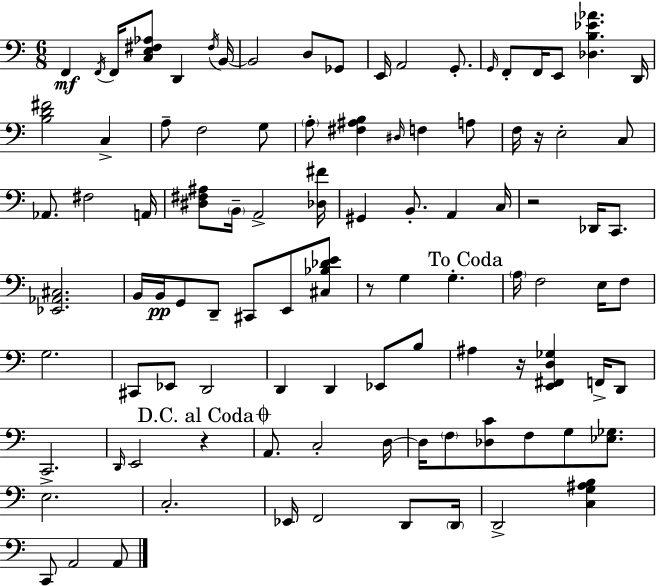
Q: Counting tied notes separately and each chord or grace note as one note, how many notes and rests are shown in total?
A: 99